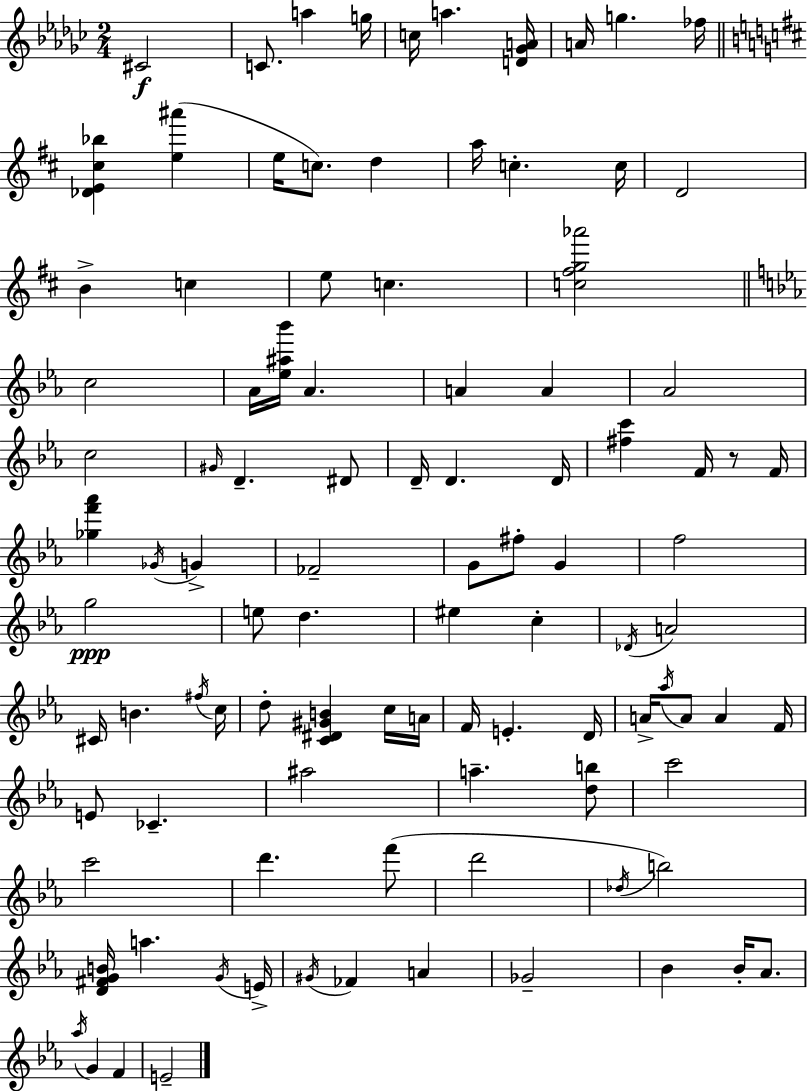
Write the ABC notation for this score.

X:1
T:
M:2/4
L:1/8
K:Ebm
!f!^C4 | =C3/2 =a2 =g/2 | =c/2 =a3 [=DG=A]/2 | =A/2 =g3 _f/2 ||
K:Bm
[_DEc_b]2 ([e^a']2 | e/2 =c3/2) d2 | a/2 .=c3 =c/2 | D4 |
!accent!B2 =c2 | e =c3 | [=cfg_a']4 ||
K:Eb
c4 | A/2 [e^ab']/2 _A3 | =A2 =A2 | A4 |
c4 | {^G/2} !tenuto!D3 ^D | !tenuto!D/2 D3 D/2 | [^fc']2 =F/2 z =F/2 |
[_gf'a']2 {/_G/2} !accent!=G2 | !tenuto!_F4 | G .^f G2 | f4 |
!ppp!g4 | =e d3 | ^e2 .c2 | {/_D/2} =A4 |
^C/2 =B3 {/^f/2} =c/2 | .d [C^D^G=B]2 c/2 =A/2 | F/2 .=E3 D/2 | !accent!=A/2 {/_a/2} =A =A2 F/2 |
=E !tenuto!_C3 | ^a4 | !tenuto!=a3 [d=b] | c'4 |
c'4 | d'3 (f' | d'4 | {/_d/2} =b4) |
[D^FG=B]/2 =a3 {/G/2} !accent!=E/2 | {/^G/2} _F2 =A2 | !tenuto!_G4 | B2 .B/2 A3/2 |
{/a/2} G2 F2 | !tenuto!=E4 |]